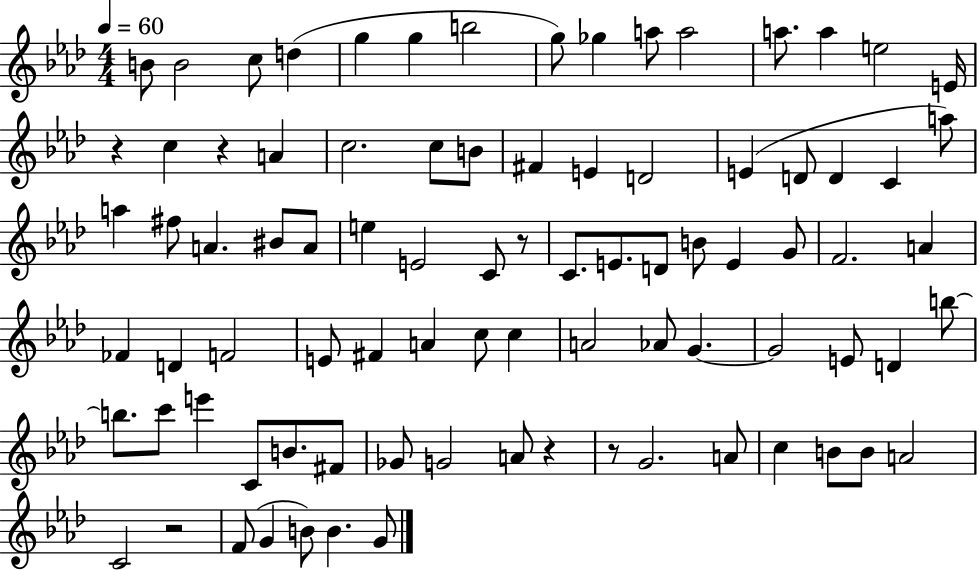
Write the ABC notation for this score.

X:1
T:
M:4/4
L:1/8
Q:1/4=60
K:Ab
=B =B4 c (=d2 | g2 g2 =b4 | g) _g2 =a =a4 | =a3/2 =a2 =e4 =E/2 |
z2 c2 z2 =A2 | c6 c =B | ^F2 =E2 =D4 | (=E2 =D =D2 C2 =a) |
=a2 ^f =A3 ^B =A | =e2 =E4 C z | C3/2 =E3/2 =D =B =E2 G | F6 =A2 |
_F2 =D2 =F4 | =E ^F2 =A2 c c2 | =A4 _A G3- | G4 =E =D2 =b- |
=b3/2 c' =e'2 C =B3/2 ^F | _G =G4 =A z2 | z G6 =A | c2 =B =B =A4 |
C4 z4 | (F G2 =B) =B3 G |]